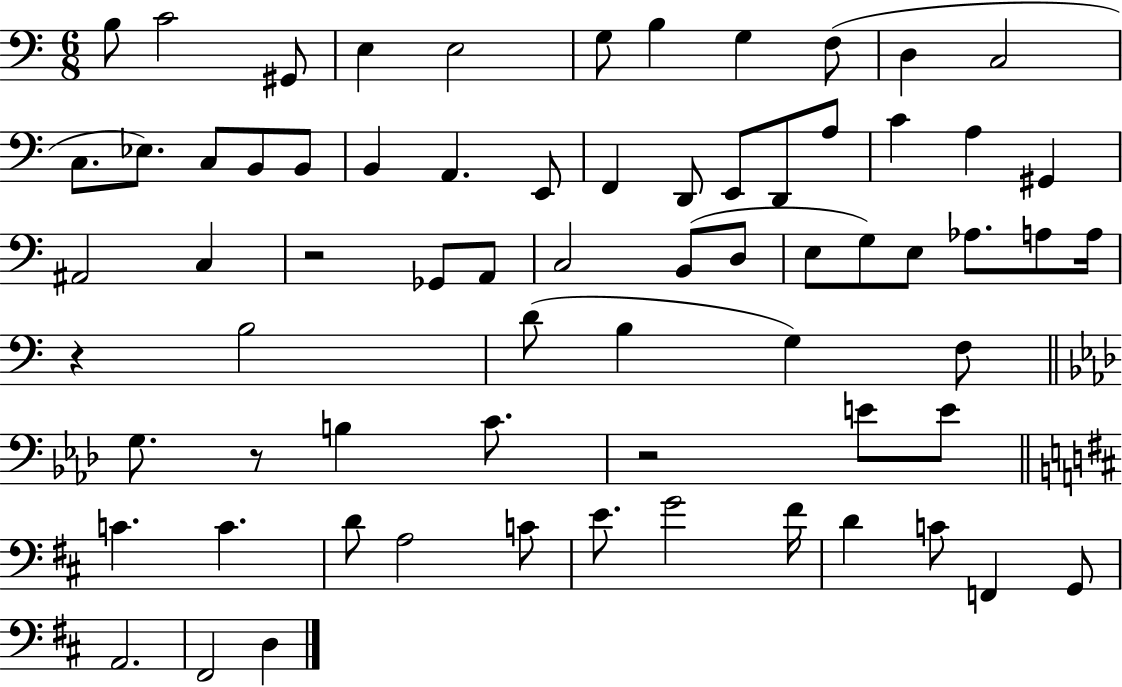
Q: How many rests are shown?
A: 4